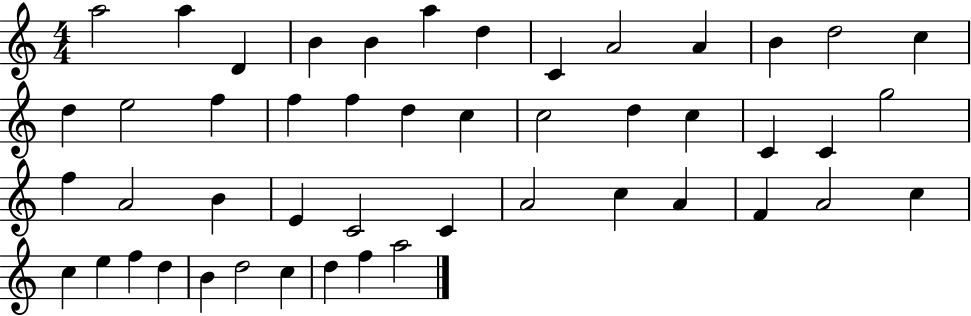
{
  \clef treble
  \numericTimeSignature
  \time 4/4
  \key c \major
  a''2 a''4 d'4 | b'4 b'4 a''4 d''4 | c'4 a'2 a'4 | b'4 d''2 c''4 | \break d''4 e''2 f''4 | f''4 f''4 d''4 c''4 | c''2 d''4 c''4 | c'4 c'4 g''2 | \break f''4 a'2 b'4 | e'4 c'2 c'4 | a'2 c''4 a'4 | f'4 a'2 c''4 | \break c''4 e''4 f''4 d''4 | b'4 d''2 c''4 | d''4 f''4 a''2 | \bar "|."
}